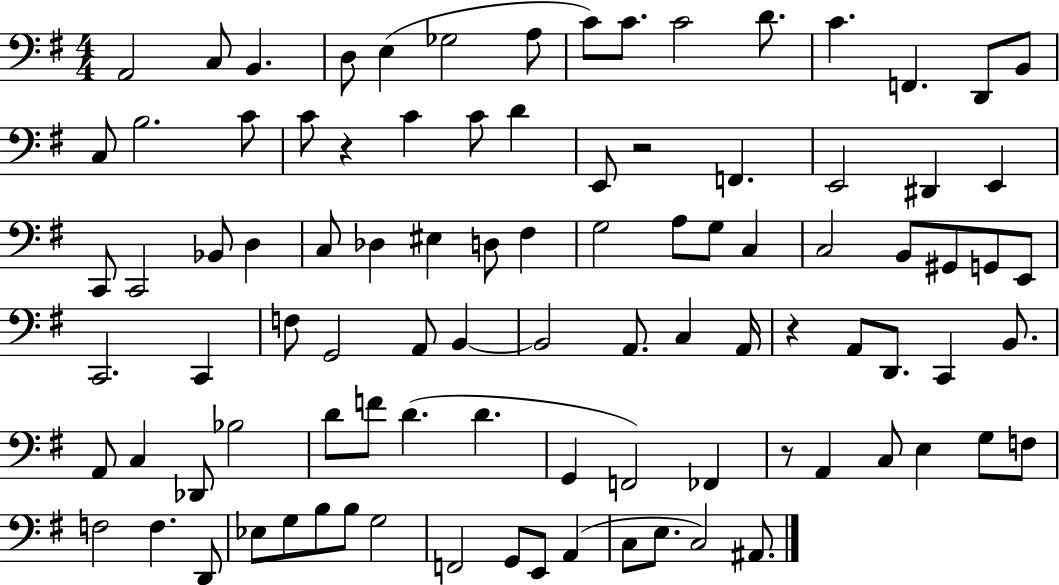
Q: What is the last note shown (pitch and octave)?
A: A#2